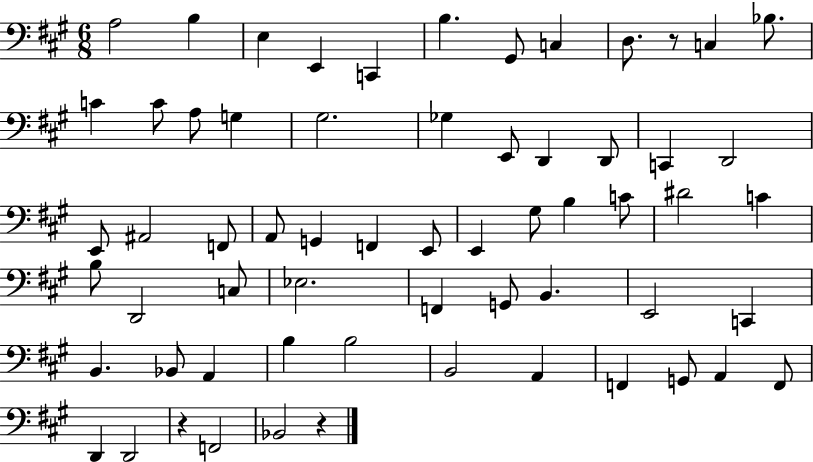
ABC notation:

X:1
T:
M:6/8
L:1/8
K:A clef=bass
A,4 B,2 | E,2 E,,2 =C,,2 | B,3 G,, =C,2 | D,3/2 z =C,2 _B,3/2 |
=C2 =C A, =G,2 | G,6 | _G,2 E,, D,,2 D,, | =C,,2 D,,4 |
E,, ^A,,4 =F,, | A,, =G,,2 =F,,2 E,, | E,,2 G, B,2 =C | ^D4 =C2 |
B, D,,4 =C, | _E,6 | =F,,2 =G,, B,,3 | E,,4 =C,,2 |
B,,3 _B,, A,,2 | B,2 B,4 | B,,4 A,,2 | =F,,2 =G,, A,,2 =F,, |
D,,2 D,,4 | z2 =F,,4 | _B,,4 z2 |]